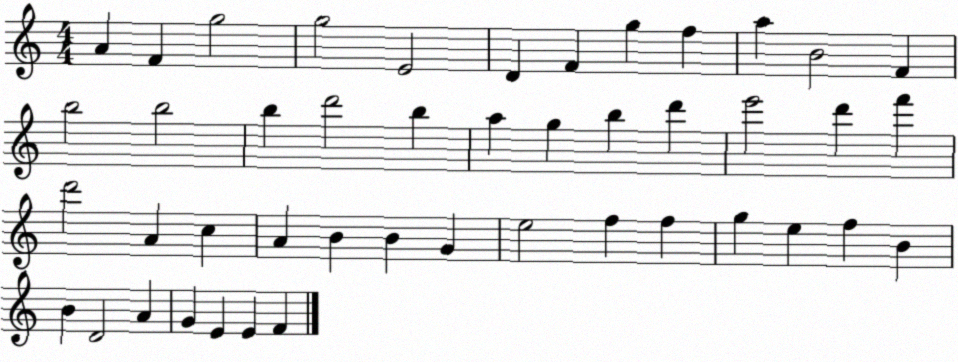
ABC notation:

X:1
T:
M:4/4
L:1/8
K:C
A2 F2 g4 | g4 E4 | D2 F2 g2 f2 | a2 B4 F2 |
b4 b4 | b2 d'4 b2 | a2 g2 b2 d'2 | e'4 d'2 f'2 |
d'4 A2 c2 | A2 B2 B2 G2 | e4 f2 f2 | g2 e2 f2 B2 |
B2 D4 A2 | G2 E2 E2 F2 |]